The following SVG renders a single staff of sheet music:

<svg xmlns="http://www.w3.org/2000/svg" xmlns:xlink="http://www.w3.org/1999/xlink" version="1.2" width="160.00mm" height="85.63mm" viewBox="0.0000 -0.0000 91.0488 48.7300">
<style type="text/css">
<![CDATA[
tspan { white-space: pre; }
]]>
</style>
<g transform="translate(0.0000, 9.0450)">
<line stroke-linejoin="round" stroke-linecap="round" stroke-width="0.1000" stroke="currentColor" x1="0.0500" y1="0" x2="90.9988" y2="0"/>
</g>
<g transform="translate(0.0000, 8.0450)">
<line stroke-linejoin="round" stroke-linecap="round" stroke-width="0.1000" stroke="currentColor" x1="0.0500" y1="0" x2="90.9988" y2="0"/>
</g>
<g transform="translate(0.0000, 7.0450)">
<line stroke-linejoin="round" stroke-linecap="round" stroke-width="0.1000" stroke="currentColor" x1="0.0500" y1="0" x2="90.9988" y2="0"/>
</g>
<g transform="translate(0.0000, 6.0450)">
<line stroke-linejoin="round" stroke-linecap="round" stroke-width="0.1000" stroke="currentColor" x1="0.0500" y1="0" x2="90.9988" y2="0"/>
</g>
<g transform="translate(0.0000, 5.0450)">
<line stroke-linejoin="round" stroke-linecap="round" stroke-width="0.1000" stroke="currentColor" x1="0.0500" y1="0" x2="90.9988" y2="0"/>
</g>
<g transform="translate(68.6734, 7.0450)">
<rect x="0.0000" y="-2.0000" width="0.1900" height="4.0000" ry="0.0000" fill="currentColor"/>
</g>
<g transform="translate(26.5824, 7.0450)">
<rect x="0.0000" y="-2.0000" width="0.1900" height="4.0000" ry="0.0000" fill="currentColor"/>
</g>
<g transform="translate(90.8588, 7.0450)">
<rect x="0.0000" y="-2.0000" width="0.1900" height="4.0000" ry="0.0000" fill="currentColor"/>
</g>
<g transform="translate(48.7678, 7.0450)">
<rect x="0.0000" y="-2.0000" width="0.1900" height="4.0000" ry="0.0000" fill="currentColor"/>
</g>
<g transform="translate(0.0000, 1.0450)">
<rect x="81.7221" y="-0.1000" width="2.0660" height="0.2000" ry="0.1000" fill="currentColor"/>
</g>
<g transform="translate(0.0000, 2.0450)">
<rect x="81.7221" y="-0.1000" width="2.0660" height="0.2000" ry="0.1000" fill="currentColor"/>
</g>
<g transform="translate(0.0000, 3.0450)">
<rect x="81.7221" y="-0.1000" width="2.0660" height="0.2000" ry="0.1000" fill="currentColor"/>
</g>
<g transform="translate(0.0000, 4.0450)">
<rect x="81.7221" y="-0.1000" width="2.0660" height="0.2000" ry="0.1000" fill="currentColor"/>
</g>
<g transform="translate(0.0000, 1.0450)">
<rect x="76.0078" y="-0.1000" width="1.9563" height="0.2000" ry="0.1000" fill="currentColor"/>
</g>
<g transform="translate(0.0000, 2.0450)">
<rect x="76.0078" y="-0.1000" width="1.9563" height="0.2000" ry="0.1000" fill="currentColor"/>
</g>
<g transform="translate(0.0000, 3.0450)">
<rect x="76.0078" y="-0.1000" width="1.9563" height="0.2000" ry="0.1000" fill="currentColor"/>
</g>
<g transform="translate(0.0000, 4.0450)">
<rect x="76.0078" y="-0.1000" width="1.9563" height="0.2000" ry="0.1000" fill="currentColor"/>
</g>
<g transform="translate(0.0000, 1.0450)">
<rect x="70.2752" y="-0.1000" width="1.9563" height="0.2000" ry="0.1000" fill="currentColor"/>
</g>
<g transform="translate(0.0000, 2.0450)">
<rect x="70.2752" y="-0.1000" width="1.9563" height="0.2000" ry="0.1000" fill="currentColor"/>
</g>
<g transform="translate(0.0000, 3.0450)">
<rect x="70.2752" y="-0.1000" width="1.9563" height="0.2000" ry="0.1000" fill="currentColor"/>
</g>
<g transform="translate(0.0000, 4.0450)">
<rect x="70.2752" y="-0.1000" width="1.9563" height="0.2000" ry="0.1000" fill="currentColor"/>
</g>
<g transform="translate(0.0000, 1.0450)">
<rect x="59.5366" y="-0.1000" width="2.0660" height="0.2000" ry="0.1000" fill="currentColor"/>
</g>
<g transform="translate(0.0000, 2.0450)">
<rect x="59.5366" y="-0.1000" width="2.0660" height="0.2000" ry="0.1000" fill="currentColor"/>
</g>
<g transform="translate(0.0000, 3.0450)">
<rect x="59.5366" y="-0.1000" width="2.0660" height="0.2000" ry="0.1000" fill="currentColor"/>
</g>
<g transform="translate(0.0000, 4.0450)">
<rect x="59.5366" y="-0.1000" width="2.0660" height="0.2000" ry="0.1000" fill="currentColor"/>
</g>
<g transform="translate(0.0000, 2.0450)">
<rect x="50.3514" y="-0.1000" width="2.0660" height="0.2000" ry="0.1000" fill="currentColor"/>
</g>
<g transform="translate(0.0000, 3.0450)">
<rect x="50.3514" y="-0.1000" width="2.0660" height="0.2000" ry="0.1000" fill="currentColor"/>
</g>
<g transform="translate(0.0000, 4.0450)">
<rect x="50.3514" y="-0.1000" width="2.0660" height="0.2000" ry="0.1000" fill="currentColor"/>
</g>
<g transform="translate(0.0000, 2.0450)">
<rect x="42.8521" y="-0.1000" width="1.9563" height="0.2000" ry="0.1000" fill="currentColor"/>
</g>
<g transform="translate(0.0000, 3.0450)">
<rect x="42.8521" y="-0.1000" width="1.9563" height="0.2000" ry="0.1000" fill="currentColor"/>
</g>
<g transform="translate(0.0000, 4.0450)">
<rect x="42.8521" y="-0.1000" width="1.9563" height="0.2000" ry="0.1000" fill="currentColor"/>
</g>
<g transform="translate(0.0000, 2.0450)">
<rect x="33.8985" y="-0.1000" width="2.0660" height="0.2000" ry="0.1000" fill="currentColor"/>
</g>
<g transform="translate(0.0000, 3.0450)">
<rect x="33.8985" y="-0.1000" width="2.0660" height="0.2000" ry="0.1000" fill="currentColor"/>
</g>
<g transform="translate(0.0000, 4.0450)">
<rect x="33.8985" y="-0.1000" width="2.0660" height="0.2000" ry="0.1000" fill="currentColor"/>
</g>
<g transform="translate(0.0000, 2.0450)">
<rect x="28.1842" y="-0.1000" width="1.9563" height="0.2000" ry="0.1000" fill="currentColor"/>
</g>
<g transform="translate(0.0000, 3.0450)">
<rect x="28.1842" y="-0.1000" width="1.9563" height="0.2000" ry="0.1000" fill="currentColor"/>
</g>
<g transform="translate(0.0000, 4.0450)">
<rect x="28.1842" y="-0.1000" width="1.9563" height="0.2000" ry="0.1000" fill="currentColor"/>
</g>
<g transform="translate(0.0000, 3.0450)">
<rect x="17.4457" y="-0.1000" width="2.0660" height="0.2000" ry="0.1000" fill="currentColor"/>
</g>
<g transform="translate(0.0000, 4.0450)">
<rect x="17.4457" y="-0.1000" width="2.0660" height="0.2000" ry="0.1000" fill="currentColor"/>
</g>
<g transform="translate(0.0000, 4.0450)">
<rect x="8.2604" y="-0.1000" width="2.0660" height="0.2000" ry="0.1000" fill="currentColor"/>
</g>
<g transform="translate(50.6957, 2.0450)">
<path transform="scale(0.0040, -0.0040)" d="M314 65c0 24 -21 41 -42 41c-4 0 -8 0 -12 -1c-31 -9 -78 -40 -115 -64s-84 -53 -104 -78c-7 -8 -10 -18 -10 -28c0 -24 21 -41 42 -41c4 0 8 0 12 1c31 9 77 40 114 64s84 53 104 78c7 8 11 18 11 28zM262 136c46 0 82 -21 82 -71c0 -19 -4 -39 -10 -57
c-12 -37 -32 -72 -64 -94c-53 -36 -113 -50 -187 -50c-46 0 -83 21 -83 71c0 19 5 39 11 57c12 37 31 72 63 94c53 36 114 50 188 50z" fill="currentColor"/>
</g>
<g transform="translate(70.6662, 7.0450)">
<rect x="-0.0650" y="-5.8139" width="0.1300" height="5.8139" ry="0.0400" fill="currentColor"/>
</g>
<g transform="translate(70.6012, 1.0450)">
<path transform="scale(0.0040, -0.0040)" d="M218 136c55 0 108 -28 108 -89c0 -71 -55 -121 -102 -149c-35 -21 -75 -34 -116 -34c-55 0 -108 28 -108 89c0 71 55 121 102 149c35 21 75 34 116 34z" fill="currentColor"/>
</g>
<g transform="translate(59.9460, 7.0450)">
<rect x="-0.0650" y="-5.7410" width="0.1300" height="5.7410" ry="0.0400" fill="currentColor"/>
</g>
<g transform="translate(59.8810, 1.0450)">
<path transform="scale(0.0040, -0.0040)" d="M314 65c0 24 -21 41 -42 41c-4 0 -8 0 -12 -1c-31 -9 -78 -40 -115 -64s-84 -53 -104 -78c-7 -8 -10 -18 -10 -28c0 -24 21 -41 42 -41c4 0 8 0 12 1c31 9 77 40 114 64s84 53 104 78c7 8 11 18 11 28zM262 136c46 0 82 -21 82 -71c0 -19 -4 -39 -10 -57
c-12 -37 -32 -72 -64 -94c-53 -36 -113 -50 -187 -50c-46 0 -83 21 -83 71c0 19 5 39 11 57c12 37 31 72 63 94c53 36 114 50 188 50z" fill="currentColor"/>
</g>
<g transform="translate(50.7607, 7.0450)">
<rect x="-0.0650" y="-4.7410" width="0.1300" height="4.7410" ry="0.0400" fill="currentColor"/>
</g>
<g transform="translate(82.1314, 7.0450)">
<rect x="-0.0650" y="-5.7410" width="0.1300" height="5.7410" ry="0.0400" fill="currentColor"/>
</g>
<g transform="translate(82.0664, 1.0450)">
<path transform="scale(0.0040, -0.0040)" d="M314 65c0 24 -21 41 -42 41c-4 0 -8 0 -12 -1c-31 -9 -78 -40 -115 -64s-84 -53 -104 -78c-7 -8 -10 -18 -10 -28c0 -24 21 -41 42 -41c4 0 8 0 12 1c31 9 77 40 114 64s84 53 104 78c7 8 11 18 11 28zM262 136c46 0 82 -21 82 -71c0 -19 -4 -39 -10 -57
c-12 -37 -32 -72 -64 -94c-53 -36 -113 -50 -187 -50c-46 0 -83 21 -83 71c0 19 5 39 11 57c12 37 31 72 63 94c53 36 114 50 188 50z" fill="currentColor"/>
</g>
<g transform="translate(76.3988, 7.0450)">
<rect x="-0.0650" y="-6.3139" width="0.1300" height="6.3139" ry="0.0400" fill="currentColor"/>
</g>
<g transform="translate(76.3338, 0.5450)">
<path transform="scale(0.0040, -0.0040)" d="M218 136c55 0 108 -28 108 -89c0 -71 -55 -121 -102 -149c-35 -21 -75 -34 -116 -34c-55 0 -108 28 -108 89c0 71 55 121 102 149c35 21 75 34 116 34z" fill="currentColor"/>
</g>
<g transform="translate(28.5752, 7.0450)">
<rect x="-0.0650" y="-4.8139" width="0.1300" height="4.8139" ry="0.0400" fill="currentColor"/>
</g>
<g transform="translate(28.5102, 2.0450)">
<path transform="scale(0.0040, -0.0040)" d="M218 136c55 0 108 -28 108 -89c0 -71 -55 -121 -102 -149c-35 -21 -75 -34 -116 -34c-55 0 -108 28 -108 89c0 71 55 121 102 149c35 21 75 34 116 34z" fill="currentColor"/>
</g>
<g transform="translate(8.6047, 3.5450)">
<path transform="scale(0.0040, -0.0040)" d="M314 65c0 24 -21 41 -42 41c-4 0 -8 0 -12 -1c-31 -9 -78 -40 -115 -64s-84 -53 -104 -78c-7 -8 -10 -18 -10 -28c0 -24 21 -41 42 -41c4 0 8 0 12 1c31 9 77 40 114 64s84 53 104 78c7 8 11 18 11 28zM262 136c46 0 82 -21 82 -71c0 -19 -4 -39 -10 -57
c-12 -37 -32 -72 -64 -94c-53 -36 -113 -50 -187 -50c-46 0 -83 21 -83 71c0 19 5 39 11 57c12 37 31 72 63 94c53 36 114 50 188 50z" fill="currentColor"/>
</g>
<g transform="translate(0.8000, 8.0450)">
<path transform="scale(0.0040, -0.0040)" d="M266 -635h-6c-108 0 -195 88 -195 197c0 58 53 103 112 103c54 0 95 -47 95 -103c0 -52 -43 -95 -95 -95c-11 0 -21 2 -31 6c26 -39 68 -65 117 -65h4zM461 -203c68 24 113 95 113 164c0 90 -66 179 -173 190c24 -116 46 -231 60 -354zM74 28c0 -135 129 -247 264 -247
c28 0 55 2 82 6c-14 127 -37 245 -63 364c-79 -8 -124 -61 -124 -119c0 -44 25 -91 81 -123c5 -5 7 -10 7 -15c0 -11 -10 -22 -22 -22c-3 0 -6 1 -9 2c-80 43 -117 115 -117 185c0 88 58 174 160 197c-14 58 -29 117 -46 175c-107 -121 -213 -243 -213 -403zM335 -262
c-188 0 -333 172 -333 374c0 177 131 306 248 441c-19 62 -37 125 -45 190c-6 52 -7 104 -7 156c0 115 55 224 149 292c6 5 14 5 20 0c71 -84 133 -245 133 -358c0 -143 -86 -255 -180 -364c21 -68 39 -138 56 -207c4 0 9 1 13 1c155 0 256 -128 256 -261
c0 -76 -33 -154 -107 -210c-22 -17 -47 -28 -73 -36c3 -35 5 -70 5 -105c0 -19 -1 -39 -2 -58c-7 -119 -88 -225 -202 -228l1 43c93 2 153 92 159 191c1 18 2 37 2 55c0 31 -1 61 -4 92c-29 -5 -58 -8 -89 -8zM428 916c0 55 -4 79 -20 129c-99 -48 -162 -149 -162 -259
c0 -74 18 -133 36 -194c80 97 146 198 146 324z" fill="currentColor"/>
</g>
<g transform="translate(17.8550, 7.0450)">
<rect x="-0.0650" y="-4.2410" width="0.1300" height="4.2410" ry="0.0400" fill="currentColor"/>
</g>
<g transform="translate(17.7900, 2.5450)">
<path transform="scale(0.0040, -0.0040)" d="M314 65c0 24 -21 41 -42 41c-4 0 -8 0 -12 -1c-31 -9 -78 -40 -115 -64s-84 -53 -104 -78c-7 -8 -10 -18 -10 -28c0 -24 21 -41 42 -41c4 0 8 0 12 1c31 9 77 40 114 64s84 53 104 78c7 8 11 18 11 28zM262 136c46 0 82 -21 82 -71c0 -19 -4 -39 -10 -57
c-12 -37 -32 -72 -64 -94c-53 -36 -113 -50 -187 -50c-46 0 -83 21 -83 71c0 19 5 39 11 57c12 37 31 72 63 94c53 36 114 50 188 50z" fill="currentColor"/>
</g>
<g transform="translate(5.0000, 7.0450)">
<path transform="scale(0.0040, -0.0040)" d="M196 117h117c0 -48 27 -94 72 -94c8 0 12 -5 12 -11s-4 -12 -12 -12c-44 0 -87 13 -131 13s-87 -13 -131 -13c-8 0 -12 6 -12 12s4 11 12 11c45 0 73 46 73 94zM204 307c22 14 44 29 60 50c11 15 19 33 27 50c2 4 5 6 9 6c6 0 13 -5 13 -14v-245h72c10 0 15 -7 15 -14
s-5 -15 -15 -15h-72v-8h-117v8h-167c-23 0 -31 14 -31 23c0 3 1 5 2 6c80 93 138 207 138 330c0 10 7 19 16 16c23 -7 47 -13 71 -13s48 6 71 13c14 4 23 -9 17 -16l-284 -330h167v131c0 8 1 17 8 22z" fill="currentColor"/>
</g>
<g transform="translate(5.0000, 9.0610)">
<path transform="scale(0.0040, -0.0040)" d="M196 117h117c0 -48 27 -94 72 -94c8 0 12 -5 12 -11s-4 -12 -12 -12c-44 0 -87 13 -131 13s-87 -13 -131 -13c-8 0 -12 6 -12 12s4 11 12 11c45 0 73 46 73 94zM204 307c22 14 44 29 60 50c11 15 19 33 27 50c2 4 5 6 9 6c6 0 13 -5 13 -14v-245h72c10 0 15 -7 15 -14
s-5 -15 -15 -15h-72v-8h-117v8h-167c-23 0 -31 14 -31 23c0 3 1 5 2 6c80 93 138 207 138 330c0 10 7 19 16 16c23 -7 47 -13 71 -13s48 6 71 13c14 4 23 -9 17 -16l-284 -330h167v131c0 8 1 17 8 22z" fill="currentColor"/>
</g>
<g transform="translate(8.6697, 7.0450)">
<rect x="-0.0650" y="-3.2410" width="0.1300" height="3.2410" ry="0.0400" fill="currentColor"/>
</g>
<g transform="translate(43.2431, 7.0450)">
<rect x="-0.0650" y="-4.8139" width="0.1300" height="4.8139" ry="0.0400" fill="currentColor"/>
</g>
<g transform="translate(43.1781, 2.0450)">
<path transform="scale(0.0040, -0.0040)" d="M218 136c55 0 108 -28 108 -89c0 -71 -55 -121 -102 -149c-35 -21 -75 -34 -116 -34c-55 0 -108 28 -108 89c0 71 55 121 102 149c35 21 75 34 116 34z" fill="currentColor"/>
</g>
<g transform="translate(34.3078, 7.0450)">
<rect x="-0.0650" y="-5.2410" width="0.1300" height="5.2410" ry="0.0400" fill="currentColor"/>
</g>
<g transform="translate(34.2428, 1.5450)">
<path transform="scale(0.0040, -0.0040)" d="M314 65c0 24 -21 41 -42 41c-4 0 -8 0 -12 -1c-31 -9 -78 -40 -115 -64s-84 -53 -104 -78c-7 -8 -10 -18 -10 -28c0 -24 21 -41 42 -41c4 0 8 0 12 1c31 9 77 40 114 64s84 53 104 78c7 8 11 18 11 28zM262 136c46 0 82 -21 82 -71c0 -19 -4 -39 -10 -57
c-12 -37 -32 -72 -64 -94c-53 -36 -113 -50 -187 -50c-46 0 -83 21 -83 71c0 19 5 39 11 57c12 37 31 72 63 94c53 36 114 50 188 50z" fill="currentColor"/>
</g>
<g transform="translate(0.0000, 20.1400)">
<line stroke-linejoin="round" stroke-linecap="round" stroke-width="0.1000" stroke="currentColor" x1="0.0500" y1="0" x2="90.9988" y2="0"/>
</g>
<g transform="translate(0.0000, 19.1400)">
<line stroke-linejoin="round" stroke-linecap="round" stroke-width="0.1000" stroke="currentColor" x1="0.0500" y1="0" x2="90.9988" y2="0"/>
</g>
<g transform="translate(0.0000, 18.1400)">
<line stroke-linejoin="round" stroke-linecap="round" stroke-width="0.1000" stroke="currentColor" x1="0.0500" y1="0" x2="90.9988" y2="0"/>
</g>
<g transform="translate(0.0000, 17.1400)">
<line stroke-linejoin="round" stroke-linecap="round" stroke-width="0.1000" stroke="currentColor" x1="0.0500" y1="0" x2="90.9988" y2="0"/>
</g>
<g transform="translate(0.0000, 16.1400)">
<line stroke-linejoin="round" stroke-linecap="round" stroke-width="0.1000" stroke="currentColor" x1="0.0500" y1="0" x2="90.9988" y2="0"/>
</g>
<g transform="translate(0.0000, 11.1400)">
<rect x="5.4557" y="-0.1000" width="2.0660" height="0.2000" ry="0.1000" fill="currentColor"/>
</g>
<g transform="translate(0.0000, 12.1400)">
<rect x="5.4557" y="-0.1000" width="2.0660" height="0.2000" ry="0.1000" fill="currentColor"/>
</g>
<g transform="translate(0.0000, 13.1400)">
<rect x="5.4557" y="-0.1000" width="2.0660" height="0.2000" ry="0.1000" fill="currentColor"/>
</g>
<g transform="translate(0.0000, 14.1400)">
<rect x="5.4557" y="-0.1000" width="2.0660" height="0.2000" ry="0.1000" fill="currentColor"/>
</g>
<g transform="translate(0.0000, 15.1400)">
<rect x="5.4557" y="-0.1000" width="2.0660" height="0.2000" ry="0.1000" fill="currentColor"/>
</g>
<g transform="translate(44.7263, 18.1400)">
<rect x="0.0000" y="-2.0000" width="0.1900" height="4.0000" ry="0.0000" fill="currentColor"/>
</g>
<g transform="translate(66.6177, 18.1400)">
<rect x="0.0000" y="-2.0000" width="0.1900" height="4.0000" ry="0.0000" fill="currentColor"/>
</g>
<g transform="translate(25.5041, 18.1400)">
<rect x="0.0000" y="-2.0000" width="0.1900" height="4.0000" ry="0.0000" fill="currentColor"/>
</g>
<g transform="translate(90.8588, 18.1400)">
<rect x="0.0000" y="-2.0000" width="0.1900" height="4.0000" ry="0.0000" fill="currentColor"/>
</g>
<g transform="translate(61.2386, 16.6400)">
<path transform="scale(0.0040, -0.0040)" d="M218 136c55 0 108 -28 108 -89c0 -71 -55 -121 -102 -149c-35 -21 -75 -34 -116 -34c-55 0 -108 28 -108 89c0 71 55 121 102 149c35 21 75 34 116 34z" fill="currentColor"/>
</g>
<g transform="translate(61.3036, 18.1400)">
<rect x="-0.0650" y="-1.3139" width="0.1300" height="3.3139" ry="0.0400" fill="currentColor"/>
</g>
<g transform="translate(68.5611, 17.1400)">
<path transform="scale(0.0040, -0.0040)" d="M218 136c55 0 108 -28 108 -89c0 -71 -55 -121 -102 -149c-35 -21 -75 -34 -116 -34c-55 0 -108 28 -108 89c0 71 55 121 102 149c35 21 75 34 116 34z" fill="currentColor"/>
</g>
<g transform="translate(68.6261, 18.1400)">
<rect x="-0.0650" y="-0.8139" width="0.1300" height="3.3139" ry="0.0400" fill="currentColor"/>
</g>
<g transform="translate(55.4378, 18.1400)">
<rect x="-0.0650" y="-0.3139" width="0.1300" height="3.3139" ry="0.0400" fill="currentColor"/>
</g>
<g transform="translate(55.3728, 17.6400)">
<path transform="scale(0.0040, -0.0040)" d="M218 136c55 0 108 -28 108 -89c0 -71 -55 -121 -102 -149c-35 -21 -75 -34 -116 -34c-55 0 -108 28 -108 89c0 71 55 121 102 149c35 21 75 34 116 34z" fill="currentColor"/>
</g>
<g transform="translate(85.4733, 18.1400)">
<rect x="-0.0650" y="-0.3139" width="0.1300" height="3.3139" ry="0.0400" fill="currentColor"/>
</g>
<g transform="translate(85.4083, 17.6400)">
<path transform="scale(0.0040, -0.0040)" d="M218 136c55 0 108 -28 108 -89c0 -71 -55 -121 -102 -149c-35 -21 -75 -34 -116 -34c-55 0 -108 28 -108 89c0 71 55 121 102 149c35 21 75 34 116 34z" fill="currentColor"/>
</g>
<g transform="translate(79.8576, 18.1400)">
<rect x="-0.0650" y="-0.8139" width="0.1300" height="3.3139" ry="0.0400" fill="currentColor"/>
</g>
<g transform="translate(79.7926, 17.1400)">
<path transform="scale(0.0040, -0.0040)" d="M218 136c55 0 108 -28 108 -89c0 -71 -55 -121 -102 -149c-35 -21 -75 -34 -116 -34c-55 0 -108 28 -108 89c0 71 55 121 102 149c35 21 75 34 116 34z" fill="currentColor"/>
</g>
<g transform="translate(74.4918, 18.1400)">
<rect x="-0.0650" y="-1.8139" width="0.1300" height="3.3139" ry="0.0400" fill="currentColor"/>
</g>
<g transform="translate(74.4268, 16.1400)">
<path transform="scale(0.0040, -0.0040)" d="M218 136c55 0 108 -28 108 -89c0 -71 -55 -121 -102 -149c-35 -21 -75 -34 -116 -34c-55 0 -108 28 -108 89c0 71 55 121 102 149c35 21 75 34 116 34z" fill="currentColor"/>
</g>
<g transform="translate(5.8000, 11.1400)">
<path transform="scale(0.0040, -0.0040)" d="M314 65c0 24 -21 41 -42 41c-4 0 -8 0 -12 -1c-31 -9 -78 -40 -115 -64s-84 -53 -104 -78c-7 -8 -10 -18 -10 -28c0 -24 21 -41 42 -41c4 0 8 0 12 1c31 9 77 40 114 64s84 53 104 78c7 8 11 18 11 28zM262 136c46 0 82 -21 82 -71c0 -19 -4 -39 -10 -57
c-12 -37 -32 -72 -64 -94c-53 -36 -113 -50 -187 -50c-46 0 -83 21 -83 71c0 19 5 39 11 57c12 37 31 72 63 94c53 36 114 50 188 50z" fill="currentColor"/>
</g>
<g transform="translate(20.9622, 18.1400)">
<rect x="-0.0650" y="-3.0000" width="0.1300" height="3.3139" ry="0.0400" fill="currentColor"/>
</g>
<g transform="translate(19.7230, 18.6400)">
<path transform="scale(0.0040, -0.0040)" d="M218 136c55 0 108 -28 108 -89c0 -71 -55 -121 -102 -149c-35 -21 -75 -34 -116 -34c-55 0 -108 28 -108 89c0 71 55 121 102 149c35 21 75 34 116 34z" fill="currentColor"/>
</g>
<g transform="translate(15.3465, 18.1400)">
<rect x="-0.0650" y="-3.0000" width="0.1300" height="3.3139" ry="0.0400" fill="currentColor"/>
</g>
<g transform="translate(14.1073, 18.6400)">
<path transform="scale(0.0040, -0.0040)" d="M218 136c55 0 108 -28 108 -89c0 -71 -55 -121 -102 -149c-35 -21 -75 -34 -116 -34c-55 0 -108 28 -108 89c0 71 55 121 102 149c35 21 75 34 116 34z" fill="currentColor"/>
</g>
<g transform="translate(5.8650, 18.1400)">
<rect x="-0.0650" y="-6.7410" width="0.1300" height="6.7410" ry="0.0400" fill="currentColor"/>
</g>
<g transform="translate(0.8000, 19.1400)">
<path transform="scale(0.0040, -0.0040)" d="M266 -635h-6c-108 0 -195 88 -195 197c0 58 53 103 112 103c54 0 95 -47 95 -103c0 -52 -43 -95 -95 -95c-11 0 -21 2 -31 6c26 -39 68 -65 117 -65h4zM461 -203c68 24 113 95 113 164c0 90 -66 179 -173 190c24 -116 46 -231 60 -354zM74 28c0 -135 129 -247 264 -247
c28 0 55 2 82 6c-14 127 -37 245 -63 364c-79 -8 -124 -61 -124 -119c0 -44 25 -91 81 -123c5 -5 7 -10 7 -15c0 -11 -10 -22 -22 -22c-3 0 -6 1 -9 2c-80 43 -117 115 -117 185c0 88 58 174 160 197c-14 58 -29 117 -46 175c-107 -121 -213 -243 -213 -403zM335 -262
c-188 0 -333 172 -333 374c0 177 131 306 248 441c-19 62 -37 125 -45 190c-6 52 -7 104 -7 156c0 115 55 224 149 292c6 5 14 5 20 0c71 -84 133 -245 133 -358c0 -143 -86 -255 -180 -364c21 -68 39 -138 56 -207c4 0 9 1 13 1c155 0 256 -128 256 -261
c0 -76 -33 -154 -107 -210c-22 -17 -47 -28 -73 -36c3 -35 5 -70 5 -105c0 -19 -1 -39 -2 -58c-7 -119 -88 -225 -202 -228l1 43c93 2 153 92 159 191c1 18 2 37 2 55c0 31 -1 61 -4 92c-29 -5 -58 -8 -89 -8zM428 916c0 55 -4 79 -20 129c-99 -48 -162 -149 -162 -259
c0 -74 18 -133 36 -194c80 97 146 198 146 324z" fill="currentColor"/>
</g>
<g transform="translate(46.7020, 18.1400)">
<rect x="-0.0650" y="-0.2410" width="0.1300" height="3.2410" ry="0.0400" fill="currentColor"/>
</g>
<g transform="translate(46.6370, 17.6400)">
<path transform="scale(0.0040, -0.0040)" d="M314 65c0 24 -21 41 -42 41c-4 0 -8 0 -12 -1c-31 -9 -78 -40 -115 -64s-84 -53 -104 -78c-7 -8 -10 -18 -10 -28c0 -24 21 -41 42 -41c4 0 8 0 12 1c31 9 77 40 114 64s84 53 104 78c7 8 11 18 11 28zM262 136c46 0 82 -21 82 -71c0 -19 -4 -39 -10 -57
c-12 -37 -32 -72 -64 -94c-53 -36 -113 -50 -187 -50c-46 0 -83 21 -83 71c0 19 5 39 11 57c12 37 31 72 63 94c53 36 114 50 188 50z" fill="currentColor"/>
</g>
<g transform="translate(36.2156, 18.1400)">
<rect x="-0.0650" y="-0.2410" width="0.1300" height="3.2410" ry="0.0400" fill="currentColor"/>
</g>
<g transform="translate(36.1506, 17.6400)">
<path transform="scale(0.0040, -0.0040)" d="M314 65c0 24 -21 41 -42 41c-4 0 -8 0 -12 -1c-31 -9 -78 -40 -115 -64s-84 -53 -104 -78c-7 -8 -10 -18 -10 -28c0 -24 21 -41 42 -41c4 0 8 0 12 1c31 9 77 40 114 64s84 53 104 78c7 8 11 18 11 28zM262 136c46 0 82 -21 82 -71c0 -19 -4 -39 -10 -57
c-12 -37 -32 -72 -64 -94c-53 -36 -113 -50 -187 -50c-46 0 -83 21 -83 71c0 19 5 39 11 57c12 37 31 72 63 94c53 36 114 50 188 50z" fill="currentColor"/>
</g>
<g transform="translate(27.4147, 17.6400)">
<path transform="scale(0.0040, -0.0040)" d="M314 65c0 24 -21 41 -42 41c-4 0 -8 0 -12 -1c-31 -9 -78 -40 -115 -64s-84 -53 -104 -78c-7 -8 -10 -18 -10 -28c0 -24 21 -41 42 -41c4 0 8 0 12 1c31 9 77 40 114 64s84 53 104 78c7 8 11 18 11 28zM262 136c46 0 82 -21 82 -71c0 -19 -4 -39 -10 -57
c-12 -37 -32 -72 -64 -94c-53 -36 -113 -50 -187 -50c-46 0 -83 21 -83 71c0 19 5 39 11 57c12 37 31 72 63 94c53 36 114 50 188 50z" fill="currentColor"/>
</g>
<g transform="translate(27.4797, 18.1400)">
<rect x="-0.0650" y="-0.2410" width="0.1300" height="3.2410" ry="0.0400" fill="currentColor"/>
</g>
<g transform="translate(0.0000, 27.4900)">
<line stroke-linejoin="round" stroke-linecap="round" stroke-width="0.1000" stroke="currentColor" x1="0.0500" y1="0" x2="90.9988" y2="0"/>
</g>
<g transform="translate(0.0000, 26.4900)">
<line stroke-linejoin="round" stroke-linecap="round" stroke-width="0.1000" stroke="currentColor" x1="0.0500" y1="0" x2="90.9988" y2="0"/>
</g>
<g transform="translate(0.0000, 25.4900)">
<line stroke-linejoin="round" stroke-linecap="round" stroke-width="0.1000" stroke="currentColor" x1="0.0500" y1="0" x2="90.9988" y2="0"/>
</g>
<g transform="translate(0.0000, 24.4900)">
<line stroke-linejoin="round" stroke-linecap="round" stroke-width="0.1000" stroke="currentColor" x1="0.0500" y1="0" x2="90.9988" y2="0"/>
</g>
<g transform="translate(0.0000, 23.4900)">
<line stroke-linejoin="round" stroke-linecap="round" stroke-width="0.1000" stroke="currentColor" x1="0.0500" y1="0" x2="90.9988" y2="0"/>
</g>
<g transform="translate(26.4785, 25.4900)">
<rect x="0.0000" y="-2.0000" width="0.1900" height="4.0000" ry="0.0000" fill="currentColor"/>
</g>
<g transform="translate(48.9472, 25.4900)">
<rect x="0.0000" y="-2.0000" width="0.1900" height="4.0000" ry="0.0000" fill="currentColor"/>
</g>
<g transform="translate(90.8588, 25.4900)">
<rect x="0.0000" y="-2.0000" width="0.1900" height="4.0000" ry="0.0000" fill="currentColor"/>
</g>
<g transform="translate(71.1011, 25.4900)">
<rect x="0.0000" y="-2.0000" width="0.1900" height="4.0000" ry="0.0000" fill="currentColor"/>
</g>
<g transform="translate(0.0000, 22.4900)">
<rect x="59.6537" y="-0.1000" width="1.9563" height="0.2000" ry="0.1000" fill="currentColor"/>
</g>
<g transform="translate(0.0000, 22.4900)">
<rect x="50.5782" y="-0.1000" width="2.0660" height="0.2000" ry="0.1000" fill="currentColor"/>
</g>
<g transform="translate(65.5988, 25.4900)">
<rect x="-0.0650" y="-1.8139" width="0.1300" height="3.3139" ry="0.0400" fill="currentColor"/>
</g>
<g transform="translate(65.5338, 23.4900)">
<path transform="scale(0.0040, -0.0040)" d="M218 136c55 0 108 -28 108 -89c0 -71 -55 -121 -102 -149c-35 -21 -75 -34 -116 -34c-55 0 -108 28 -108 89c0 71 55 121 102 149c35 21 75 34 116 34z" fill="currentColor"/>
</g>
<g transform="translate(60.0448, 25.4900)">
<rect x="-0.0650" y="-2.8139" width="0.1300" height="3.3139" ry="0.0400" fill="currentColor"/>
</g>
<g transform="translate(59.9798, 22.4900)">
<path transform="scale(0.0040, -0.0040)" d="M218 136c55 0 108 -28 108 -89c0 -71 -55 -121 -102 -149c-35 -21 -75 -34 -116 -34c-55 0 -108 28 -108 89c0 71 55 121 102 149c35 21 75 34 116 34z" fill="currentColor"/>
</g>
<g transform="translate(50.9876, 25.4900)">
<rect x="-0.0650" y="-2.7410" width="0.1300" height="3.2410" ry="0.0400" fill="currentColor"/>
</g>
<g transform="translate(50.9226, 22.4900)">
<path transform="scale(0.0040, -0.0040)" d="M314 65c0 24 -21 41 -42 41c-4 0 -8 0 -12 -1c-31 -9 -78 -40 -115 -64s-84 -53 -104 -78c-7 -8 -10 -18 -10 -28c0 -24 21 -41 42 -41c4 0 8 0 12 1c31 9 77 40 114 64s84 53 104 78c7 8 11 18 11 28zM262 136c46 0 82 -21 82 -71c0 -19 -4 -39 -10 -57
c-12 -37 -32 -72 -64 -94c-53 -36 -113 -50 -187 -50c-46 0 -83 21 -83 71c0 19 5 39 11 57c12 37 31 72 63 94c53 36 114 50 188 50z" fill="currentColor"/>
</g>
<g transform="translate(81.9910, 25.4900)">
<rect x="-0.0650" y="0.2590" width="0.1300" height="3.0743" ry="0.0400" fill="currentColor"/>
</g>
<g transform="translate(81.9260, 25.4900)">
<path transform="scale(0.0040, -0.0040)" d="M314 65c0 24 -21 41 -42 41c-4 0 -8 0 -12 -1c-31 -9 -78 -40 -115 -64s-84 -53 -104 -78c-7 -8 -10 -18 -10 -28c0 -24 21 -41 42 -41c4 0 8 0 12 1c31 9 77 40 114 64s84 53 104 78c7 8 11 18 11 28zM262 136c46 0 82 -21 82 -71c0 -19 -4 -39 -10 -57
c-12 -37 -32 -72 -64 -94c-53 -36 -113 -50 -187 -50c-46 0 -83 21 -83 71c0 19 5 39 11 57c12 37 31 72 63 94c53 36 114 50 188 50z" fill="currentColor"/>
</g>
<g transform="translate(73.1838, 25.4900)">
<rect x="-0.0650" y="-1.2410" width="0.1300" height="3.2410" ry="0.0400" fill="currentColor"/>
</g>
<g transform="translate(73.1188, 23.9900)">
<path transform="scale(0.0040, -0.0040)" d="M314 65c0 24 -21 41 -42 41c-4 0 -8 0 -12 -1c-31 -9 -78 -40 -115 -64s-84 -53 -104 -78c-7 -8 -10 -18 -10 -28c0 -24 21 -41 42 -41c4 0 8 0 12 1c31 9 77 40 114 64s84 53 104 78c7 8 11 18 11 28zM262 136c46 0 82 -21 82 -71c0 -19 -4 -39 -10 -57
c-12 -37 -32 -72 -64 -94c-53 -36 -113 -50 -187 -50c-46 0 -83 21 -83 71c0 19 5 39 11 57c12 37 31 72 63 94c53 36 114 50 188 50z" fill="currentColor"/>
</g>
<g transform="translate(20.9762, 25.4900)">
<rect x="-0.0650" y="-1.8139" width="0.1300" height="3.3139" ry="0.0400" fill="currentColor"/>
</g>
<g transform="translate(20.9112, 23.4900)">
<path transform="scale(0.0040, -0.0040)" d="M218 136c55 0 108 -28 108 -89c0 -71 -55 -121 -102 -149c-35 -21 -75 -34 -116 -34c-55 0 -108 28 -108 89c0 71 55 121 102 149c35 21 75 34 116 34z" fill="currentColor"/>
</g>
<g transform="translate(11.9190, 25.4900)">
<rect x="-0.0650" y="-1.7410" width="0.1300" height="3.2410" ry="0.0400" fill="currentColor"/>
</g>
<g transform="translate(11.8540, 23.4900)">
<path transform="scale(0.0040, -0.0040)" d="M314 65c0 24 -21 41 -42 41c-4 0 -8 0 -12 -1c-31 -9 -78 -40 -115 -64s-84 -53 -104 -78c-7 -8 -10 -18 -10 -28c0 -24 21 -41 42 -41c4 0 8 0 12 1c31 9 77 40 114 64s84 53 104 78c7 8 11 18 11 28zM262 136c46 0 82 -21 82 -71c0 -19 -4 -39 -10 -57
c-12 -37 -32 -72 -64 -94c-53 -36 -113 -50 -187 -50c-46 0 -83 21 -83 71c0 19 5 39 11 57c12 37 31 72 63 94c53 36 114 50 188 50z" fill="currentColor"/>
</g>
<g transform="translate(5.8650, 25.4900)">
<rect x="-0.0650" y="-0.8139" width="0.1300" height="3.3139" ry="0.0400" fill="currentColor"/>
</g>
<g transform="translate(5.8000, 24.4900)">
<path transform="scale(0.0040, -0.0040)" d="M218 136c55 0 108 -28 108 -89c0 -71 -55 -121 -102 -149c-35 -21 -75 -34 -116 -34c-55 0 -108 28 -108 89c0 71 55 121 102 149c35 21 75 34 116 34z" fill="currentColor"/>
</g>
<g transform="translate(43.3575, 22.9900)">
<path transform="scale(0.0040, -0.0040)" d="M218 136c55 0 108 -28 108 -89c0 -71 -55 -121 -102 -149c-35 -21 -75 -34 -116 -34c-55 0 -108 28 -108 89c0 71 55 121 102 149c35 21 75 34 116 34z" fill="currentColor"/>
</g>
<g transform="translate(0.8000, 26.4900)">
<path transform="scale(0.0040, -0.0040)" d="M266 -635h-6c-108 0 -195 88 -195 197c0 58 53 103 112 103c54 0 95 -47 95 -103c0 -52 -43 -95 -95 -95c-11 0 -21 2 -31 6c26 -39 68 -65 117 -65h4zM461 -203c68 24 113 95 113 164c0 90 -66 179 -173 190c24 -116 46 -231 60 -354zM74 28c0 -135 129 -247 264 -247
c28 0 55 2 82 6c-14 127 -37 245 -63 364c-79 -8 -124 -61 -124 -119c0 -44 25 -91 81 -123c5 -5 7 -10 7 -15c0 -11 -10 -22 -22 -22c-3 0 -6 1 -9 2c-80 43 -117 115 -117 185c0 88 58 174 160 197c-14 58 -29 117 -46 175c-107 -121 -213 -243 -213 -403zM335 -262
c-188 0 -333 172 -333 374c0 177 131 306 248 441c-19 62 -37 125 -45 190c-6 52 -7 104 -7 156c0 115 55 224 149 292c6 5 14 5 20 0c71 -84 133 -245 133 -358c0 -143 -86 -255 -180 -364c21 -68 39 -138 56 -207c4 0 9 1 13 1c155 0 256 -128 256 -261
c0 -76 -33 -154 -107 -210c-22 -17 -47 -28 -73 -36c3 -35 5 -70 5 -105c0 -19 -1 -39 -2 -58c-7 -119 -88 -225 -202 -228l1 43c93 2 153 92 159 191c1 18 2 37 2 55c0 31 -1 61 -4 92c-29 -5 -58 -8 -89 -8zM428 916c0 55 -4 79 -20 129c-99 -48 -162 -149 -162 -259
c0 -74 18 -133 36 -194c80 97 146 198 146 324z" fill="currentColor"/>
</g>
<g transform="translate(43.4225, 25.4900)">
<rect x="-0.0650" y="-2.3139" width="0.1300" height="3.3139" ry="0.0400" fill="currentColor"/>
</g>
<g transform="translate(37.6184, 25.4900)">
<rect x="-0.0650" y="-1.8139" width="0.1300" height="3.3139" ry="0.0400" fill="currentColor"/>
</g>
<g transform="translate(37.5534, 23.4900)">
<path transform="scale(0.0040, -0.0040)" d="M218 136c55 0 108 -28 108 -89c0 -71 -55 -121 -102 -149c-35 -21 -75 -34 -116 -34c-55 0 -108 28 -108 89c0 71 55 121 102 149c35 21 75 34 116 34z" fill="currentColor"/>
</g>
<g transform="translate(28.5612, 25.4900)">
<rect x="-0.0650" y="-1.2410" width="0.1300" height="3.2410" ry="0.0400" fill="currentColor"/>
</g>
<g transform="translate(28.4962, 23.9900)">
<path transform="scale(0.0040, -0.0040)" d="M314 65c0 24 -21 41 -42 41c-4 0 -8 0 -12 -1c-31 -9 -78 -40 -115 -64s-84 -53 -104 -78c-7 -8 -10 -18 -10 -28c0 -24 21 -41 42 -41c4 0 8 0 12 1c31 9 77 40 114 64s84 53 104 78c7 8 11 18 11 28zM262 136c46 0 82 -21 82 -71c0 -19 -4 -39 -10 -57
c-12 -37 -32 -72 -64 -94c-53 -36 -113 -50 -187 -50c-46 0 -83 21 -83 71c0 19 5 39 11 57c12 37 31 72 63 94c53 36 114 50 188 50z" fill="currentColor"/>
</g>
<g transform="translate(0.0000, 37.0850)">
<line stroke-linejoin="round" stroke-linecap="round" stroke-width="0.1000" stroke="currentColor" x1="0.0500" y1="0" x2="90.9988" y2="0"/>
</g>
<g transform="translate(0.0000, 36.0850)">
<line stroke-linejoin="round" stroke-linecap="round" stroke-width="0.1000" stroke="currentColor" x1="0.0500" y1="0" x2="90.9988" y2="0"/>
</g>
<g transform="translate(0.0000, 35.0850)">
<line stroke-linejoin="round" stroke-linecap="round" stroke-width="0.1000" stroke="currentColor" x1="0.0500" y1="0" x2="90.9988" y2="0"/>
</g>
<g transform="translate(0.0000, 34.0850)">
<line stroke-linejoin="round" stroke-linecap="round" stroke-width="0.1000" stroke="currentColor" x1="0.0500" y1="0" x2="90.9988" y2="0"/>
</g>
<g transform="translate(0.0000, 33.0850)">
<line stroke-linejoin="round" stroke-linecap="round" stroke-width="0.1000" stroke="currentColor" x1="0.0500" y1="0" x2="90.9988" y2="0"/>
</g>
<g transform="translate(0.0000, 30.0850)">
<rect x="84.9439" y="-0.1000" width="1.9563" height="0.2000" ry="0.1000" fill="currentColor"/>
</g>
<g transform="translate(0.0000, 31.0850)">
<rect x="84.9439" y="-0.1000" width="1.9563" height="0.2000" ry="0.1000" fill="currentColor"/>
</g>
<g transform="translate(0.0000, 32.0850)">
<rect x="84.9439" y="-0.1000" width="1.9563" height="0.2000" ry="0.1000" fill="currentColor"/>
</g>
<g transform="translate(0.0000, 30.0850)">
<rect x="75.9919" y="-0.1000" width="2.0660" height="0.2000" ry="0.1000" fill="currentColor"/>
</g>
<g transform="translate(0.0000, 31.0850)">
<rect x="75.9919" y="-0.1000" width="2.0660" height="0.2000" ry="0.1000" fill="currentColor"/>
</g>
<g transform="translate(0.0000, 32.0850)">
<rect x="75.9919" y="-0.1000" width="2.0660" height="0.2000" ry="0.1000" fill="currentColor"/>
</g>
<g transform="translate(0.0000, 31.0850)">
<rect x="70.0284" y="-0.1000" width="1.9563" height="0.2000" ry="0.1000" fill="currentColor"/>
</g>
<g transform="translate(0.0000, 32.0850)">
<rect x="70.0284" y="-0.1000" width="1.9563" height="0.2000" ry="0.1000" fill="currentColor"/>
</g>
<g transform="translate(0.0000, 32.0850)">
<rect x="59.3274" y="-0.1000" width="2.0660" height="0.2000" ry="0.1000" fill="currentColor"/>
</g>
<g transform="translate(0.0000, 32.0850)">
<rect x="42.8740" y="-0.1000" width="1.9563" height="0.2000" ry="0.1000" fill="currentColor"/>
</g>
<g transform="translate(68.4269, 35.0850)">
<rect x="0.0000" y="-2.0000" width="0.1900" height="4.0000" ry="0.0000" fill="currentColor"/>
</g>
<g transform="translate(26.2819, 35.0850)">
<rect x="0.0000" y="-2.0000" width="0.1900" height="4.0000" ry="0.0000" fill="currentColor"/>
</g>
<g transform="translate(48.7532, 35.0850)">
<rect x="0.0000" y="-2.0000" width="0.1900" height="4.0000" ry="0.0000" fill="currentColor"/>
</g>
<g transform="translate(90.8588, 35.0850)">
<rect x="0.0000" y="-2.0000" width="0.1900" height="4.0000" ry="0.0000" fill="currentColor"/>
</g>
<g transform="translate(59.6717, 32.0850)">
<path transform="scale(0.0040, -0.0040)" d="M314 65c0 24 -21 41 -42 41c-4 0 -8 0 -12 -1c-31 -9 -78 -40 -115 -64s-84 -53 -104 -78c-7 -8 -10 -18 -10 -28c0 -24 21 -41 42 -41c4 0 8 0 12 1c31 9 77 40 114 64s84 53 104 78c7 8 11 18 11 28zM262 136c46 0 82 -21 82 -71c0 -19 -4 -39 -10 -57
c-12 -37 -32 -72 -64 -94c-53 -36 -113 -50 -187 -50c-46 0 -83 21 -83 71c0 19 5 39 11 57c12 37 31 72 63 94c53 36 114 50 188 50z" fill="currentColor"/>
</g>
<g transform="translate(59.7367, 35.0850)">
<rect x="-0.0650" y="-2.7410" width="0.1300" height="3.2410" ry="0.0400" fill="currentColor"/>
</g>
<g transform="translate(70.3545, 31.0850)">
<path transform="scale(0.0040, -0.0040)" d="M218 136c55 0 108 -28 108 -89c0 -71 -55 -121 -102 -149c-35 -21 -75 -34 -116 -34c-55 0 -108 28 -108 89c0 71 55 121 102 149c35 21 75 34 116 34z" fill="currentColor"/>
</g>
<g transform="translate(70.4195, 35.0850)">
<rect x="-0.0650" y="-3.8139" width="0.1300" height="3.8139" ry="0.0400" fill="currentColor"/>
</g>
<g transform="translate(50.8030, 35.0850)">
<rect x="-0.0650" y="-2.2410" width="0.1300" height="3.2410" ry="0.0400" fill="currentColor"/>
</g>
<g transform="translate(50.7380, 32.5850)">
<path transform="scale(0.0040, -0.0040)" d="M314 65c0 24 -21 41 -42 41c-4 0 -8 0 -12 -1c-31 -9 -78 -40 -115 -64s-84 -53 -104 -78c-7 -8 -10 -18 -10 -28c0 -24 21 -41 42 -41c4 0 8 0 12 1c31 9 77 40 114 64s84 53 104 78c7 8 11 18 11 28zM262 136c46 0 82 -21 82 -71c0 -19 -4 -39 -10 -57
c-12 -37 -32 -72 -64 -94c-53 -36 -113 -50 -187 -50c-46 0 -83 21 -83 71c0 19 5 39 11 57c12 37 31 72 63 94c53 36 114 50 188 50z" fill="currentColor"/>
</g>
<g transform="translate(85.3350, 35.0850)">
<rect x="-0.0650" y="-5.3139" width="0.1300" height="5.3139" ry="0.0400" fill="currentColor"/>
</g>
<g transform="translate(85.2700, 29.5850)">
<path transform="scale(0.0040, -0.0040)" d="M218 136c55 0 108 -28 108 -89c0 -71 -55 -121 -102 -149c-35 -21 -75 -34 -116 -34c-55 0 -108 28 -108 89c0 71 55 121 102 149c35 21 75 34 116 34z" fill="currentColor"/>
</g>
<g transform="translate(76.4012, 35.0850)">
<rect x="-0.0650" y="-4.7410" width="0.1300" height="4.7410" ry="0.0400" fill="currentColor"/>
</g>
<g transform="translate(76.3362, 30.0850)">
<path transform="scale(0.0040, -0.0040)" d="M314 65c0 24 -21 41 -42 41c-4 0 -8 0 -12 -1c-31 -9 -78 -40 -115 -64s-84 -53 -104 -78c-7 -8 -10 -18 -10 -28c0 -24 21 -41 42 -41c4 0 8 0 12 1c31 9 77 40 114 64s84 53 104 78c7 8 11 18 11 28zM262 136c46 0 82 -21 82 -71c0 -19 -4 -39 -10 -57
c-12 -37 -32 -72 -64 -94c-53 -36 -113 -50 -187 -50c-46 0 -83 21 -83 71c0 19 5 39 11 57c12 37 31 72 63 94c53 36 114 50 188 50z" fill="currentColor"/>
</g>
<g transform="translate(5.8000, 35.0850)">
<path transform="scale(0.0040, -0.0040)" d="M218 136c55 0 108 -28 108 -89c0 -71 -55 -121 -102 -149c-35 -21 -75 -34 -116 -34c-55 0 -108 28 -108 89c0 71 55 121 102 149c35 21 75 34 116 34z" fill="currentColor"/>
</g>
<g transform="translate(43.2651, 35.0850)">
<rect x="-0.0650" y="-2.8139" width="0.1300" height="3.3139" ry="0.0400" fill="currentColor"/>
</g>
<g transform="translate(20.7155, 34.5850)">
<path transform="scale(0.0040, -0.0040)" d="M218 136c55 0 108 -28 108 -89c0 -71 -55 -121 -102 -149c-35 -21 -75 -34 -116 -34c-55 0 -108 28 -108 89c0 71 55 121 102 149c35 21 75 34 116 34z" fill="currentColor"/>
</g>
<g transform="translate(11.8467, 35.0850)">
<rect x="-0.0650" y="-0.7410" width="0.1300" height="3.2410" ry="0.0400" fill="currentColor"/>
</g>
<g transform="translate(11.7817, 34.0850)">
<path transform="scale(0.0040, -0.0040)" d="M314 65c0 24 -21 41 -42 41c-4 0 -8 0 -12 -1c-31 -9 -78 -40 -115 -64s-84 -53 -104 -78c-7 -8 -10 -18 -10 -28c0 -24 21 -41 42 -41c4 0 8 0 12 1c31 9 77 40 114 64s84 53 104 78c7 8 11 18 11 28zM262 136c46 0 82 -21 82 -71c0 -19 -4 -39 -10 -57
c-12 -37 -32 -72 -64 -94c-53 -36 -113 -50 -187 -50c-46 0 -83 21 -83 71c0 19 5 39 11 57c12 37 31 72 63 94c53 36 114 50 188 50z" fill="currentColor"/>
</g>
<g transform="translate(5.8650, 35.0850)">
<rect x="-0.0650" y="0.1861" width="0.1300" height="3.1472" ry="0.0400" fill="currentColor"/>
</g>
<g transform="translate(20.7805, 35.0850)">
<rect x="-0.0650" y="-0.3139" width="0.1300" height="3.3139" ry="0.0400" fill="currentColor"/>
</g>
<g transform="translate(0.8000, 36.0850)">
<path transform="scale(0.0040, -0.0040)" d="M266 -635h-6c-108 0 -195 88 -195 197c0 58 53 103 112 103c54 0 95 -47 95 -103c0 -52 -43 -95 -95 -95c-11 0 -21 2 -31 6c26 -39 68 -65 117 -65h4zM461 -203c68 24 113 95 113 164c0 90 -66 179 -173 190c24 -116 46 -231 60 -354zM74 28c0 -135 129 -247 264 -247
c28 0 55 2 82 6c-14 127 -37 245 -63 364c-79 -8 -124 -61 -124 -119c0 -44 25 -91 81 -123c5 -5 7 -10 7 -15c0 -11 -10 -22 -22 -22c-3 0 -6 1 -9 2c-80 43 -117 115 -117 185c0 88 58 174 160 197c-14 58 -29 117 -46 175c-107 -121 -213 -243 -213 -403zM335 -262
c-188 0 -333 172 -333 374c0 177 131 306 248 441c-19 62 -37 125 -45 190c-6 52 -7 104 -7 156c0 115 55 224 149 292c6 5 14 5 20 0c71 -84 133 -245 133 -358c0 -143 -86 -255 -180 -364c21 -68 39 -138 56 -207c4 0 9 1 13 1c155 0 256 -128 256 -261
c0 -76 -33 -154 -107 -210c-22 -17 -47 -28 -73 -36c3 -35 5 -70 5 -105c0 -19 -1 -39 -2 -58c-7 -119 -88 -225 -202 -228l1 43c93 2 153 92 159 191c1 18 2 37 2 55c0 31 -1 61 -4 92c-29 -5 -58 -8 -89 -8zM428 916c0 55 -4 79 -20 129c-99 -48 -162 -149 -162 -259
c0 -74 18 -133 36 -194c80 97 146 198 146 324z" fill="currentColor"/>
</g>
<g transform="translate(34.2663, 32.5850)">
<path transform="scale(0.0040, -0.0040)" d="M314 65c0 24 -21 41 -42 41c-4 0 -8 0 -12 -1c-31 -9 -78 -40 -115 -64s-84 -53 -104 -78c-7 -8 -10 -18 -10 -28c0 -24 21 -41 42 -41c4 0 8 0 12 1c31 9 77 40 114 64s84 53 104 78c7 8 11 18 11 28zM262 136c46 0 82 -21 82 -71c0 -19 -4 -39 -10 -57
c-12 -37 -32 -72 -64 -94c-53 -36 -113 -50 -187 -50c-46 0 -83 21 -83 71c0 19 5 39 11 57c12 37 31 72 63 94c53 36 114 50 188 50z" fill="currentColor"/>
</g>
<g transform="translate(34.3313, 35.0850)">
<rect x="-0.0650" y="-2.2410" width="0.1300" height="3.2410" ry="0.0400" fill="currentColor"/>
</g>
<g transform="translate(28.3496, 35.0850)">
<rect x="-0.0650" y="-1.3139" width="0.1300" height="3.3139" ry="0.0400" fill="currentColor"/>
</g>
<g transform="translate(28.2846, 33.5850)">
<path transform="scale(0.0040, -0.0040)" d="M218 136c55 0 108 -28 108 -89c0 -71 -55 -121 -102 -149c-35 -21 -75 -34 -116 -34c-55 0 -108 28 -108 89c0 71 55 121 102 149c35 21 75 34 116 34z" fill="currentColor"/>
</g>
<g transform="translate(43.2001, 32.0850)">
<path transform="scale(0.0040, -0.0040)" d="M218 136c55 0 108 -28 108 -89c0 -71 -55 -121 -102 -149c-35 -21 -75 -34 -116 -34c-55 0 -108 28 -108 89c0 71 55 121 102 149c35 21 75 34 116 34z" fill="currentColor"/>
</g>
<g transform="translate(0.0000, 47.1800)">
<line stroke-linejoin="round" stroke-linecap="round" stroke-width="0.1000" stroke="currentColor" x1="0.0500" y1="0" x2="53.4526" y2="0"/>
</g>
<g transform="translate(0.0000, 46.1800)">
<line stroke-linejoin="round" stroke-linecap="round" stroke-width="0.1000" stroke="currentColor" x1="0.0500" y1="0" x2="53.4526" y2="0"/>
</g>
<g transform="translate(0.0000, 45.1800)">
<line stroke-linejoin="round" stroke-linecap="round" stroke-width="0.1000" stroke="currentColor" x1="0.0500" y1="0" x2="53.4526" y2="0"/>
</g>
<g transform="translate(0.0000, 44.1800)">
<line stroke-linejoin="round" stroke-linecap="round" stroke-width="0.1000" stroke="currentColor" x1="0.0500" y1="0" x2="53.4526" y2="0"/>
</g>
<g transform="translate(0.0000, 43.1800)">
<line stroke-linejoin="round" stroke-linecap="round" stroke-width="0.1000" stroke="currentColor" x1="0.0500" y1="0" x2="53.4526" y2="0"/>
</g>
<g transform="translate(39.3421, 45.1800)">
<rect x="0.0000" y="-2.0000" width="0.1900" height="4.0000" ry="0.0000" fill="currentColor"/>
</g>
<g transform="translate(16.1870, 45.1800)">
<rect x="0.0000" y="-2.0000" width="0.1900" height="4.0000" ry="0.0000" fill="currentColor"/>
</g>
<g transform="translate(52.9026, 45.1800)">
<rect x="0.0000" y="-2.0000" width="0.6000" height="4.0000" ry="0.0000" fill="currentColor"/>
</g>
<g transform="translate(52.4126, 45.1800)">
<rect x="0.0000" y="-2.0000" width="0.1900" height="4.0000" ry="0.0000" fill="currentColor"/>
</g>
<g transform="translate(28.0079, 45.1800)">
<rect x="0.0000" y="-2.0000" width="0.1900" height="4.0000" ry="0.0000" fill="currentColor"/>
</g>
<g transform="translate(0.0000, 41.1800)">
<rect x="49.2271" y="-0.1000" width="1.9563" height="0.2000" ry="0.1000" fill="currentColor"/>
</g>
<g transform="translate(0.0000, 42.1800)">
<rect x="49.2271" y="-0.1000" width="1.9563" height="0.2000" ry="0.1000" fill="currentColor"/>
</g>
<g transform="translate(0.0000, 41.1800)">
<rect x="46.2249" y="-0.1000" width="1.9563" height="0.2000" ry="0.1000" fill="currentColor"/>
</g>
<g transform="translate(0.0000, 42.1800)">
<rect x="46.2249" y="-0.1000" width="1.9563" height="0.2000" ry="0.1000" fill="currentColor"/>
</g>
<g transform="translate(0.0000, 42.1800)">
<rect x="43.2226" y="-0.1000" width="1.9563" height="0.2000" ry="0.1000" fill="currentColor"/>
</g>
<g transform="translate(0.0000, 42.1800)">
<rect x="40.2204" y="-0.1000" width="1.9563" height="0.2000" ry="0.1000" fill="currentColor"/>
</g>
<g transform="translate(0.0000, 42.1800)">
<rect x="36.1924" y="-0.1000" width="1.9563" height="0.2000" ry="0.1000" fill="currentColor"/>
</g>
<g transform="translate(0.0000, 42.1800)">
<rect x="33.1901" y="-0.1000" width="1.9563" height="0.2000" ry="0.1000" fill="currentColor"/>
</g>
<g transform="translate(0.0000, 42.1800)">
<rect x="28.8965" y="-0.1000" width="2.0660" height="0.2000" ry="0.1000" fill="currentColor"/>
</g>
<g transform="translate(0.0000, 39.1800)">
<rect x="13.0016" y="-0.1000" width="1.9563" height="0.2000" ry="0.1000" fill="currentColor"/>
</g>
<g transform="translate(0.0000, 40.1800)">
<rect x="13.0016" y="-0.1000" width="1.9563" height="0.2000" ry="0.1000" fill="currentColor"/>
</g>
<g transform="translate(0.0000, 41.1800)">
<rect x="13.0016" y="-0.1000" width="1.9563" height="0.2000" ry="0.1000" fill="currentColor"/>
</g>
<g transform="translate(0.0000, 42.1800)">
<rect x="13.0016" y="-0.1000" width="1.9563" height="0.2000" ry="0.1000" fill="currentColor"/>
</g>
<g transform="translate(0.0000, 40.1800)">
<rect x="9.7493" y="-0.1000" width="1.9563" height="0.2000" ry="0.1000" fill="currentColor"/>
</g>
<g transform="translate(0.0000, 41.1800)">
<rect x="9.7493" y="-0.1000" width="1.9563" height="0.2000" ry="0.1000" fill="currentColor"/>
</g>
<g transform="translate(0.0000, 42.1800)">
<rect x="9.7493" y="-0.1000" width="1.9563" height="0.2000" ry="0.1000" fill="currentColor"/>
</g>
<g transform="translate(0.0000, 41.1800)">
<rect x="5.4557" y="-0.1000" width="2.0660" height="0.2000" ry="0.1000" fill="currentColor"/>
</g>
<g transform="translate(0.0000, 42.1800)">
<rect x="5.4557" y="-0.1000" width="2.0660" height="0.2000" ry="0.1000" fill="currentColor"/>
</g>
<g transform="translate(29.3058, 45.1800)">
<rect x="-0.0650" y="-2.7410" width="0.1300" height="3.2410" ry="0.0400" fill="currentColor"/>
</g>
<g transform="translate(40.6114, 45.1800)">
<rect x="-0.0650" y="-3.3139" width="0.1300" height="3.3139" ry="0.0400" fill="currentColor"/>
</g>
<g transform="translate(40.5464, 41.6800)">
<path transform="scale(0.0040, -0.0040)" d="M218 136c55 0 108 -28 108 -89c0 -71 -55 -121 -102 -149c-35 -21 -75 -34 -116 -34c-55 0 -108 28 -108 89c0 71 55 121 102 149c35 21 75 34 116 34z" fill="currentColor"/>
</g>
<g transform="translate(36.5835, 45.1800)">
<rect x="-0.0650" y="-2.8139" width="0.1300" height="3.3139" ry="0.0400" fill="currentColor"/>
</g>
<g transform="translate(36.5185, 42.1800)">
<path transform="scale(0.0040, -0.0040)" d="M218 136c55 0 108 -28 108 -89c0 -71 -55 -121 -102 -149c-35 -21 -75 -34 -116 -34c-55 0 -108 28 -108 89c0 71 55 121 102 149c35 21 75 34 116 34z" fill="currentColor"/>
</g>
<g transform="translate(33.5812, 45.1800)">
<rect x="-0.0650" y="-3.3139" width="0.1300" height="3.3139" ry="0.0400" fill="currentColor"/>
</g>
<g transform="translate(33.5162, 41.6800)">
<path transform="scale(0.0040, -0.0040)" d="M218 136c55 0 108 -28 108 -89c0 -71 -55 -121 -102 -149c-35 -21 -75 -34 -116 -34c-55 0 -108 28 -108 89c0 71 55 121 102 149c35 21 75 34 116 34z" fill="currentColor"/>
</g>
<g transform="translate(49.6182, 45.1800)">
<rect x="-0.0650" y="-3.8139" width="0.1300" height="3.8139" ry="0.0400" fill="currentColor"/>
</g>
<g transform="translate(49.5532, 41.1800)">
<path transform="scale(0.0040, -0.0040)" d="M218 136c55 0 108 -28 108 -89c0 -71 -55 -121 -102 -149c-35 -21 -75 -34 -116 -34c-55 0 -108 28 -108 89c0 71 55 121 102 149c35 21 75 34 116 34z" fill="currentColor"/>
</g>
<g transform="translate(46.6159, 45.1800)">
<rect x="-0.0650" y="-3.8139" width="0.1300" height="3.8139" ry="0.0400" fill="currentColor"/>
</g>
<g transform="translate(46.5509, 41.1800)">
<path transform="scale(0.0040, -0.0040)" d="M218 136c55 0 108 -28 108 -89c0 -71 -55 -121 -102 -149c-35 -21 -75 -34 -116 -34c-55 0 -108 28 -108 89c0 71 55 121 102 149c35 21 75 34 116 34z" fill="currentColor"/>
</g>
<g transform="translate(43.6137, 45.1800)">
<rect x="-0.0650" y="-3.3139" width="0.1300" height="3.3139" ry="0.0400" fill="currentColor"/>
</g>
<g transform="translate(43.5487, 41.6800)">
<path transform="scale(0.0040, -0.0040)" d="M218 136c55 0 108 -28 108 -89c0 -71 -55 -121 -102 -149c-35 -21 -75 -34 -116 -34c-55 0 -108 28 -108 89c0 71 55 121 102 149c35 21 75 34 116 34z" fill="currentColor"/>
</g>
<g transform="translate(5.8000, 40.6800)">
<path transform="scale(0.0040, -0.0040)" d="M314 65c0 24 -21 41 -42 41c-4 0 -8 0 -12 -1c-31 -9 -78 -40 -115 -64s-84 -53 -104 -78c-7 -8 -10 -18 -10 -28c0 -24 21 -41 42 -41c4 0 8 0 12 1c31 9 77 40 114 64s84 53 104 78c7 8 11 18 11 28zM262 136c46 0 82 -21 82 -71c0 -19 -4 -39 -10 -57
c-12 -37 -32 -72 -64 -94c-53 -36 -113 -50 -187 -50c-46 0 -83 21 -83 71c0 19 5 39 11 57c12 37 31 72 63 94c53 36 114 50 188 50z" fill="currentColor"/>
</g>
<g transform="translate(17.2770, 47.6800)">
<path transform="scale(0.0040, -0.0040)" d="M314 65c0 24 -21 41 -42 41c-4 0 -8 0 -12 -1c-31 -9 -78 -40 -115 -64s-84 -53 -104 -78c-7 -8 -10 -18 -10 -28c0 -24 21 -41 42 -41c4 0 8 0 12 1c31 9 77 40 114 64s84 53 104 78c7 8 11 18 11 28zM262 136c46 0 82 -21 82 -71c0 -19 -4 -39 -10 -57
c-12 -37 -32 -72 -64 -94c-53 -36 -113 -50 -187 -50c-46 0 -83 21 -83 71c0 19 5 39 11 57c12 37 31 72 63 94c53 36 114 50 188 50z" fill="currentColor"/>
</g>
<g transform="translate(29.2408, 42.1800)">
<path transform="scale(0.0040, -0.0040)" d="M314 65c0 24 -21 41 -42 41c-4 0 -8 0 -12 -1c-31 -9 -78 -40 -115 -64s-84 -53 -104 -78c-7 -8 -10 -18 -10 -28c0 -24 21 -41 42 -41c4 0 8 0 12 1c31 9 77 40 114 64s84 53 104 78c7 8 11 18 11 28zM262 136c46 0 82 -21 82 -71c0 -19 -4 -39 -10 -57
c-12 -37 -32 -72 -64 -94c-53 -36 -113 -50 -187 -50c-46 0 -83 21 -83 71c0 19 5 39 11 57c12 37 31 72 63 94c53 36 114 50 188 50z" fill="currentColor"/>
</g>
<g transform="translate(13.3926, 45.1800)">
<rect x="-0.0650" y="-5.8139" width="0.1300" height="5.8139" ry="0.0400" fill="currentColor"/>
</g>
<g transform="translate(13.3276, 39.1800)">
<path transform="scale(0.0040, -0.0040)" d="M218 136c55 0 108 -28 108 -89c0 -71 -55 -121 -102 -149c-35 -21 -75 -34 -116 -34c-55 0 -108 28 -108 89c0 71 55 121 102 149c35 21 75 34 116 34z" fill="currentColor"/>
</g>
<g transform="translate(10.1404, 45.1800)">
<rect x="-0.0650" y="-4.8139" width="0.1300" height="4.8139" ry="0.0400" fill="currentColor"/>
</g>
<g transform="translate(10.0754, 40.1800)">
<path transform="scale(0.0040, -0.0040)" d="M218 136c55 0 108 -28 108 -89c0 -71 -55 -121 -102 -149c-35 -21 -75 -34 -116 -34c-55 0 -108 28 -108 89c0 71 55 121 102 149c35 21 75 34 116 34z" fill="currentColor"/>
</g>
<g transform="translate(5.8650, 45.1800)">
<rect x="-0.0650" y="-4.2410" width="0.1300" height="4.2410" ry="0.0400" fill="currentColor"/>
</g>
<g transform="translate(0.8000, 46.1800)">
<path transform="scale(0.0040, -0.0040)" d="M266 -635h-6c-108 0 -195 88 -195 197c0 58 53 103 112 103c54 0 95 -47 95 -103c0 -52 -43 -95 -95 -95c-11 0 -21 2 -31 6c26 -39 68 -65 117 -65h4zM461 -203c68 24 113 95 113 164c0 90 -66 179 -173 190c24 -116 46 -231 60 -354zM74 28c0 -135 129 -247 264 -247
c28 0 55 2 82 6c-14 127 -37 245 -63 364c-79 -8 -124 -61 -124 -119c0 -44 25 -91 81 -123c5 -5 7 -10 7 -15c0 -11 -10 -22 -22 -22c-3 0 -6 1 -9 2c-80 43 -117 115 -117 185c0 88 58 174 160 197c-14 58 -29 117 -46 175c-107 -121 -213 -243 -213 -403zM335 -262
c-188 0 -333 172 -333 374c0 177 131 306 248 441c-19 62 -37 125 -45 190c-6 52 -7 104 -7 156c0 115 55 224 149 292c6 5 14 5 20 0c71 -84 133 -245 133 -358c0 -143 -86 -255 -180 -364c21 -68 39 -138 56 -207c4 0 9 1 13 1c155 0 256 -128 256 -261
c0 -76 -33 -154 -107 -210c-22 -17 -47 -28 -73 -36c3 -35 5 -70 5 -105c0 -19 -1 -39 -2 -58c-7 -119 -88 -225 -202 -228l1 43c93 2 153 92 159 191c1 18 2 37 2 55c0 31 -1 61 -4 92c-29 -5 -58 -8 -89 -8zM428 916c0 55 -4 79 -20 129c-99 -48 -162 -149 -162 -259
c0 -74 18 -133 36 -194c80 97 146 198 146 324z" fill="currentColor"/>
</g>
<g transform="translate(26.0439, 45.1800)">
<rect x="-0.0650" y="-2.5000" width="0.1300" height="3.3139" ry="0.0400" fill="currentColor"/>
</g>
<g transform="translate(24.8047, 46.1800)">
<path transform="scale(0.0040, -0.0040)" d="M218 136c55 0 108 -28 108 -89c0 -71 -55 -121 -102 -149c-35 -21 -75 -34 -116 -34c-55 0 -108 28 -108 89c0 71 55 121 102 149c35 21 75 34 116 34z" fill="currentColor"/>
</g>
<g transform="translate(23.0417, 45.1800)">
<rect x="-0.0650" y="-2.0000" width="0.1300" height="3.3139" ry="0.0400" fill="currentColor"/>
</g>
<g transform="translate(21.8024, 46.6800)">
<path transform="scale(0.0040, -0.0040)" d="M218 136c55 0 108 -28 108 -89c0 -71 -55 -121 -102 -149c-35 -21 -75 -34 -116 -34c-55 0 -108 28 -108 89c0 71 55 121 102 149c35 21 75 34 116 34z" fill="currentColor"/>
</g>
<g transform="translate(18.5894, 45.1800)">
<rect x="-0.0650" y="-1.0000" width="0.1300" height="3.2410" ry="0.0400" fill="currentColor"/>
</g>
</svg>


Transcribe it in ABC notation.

X:1
T:
M:4/4
L:1/8
K:C
b4 d'4 | e'2 f'4 e'2 | e'4 g'4 | g'2 a'2 g'4 |
b'4 A2 A2 | c4 c4 | c4 c2 e2 | d2 f2 d2 c2 |
d2 f4 f2 | e4 f2 g2 | a4 a2 f2 | e4 B4 |
B2 d4 c2 | e2 g4 a2 | g4 a4 | c'2 e'4 f'2 |
d'4 e'2 g'2 | D4 F2 G2 | a4 b2 a2 | b2 b2 c'2 c'2 |]